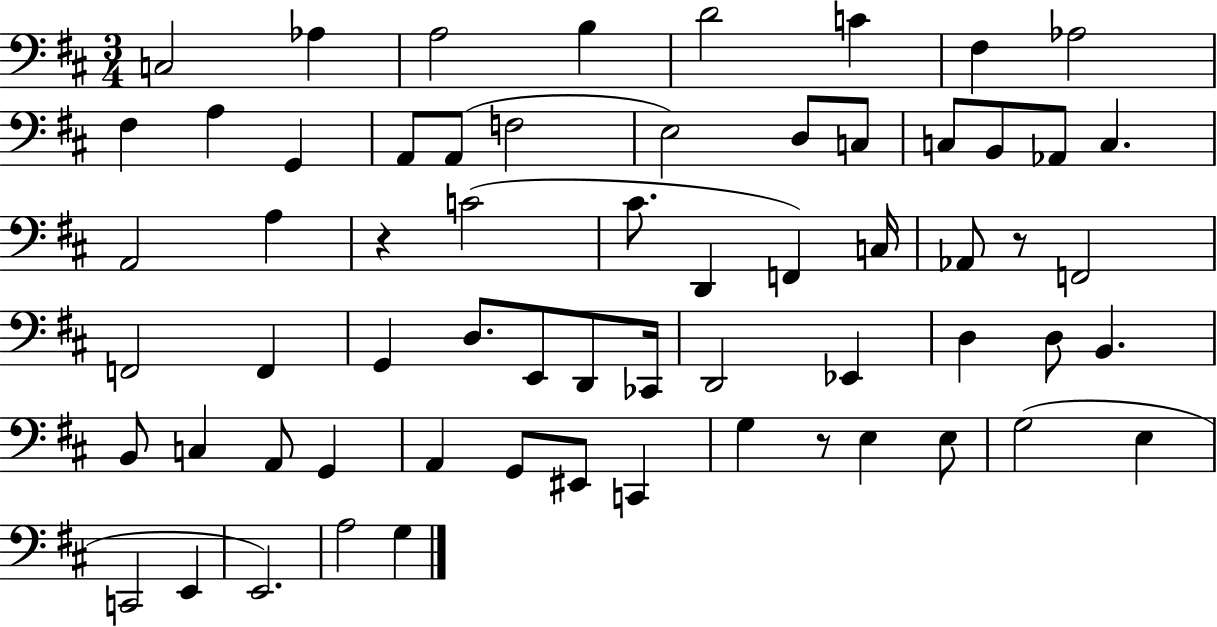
X:1
T:
M:3/4
L:1/8
K:D clef=bass
=C,4 _A,2 | A,4 B,2 | D4 =C2 | F,2 _A,4 |
F,2 A,2 G,,2 | A,, (A,, =F,4 | E,4) D, =C, | =C, B,, _A,, =C,3 |
A,,4 A,2 | z2 (=C4 | C3/2 D,,2 =F,,2) =C,/2 | _A,, z =F,,4 |
=F,,4 =F,,2 | G,,2 D,3/2 E,, D,, _C,,/2 | D,,4 _E,,2 | D,2 D, B,,3 |
B,, =C,2 A,, G,,2 | A,,2 G,, ^E,, =C,,2 | G,2 z E,2 E, | (G,4 E,2 |
=C,,4 E,,2 | E,,6) | A,4 G,2 |]